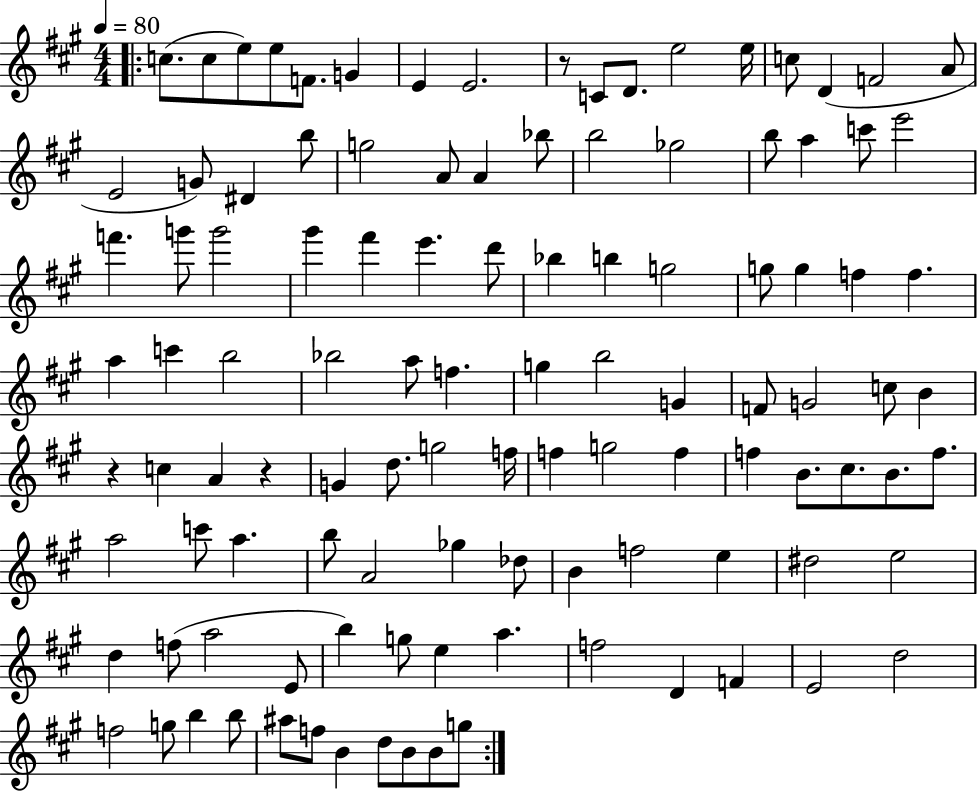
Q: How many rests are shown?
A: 3